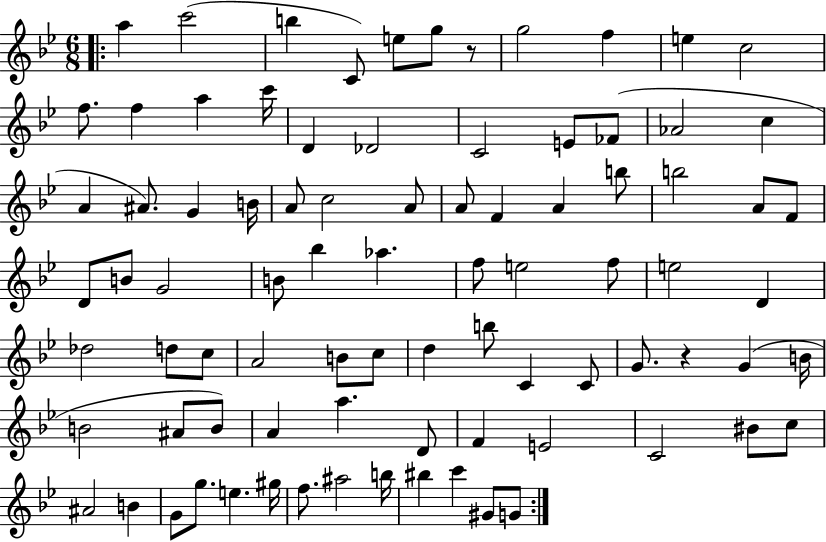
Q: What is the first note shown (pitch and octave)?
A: A5